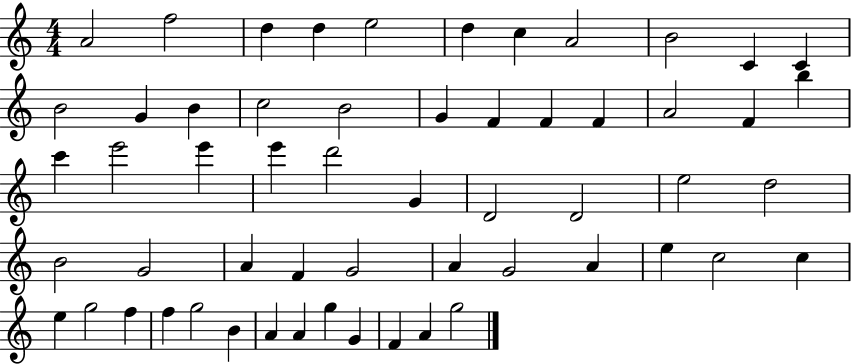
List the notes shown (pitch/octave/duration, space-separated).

A4/h F5/h D5/q D5/q E5/h D5/q C5/q A4/h B4/h C4/q C4/q B4/h G4/q B4/q C5/h B4/h G4/q F4/q F4/q F4/q A4/h F4/q B5/q C6/q E6/h E6/q E6/q D6/h G4/q D4/h D4/h E5/h D5/h B4/h G4/h A4/q F4/q G4/h A4/q G4/h A4/q E5/q C5/h C5/q E5/q G5/h F5/q F5/q G5/h B4/q A4/q A4/q G5/q G4/q F4/q A4/q G5/h